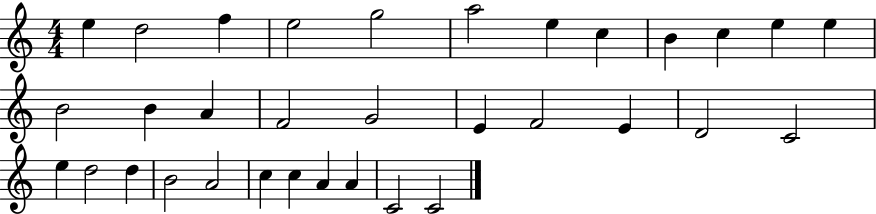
X:1
T:
M:4/4
L:1/8
K:C
e2 d4 f2 | e4 g4 | a4 e2 c2 | B2 c2 e2 e2 |
B4 B2 A2 | F4 G4 | E2 F4 E2 | D4 C4 |
e2 d4 d2 | B4 A4 | c2 c2 A2 A2 | C4 C4 |]